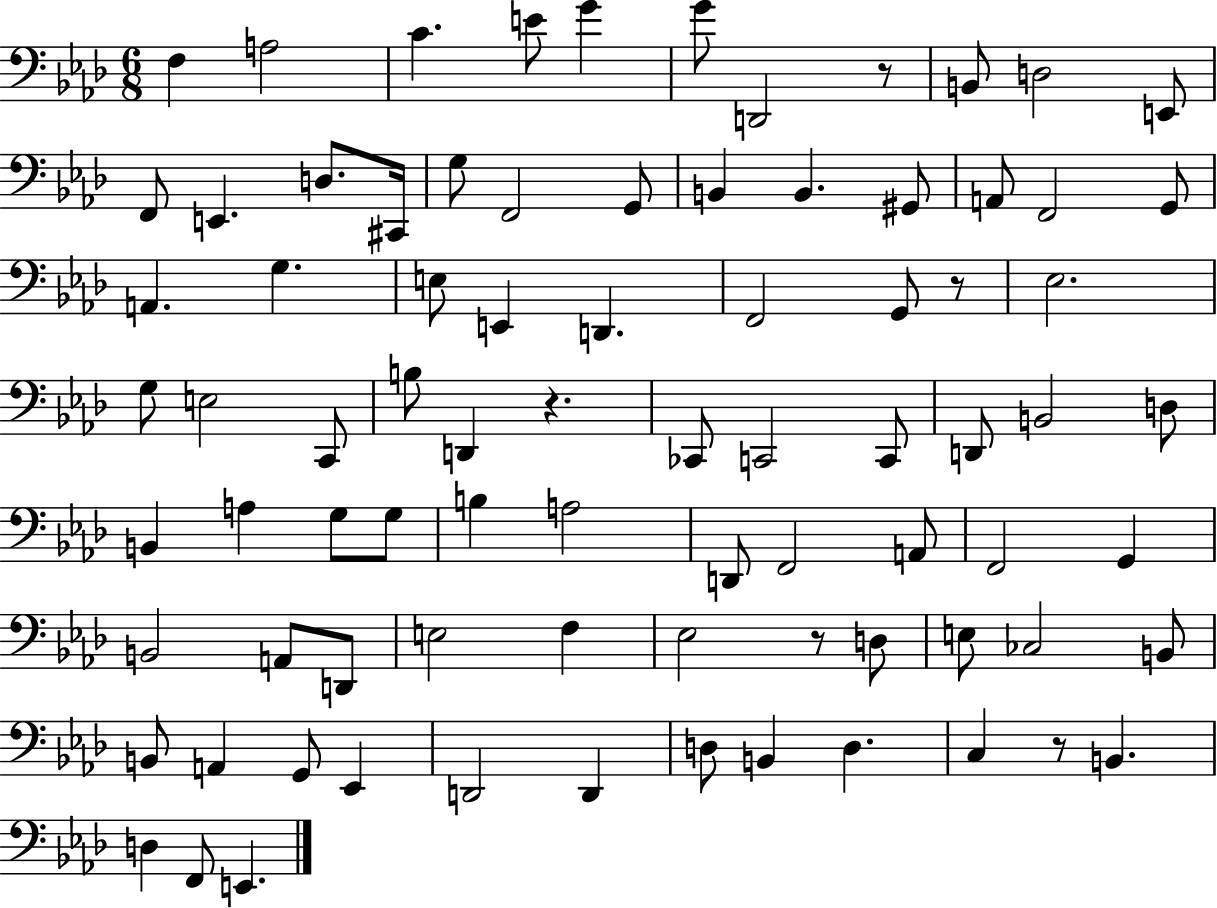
F3/q A3/h C4/q. E4/e G4/q G4/e D2/h R/e B2/e D3/h E2/e F2/e E2/q. D3/e. C#2/s G3/e F2/h G2/e B2/q B2/q. G#2/e A2/e F2/h G2/e A2/q. G3/q. E3/e E2/q D2/q. F2/h G2/e R/e Eb3/h. G3/e E3/h C2/e B3/e D2/q R/q. Cb2/e C2/h C2/e D2/e B2/h D3/e B2/q A3/q G3/e G3/e B3/q A3/h D2/e F2/h A2/e F2/h G2/q B2/h A2/e D2/e E3/h F3/q Eb3/h R/e D3/e E3/e Cb3/h B2/e B2/e A2/q G2/e Eb2/q D2/h D2/q D3/e B2/q D3/q. C3/q R/e B2/q. D3/q F2/e E2/q.